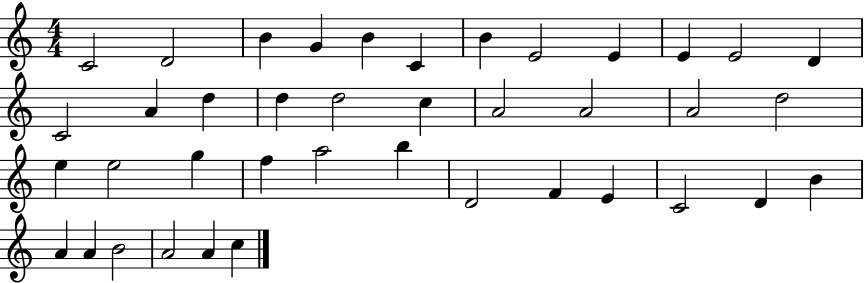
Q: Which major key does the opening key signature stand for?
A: C major